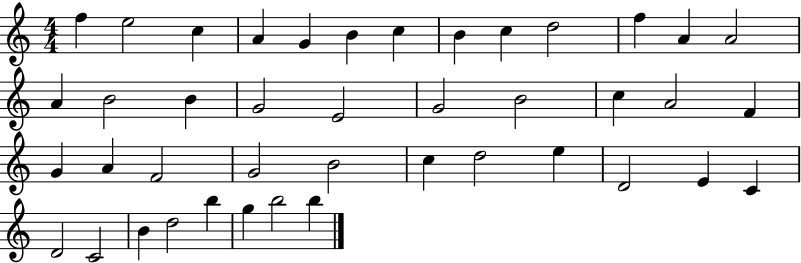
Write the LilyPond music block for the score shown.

{
  \clef treble
  \numericTimeSignature
  \time 4/4
  \key c \major
  f''4 e''2 c''4 | a'4 g'4 b'4 c''4 | b'4 c''4 d''2 | f''4 a'4 a'2 | \break a'4 b'2 b'4 | g'2 e'2 | g'2 b'2 | c''4 a'2 f'4 | \break g'4 a'4 f'2 | g'2 b'2 | c''4 d''2 e''4 | d'2 e'4 c'4 | \break d'2 c'2 | b'4 d''2 b''4 | g''4 b''2 b''4 | \bar "|."
}